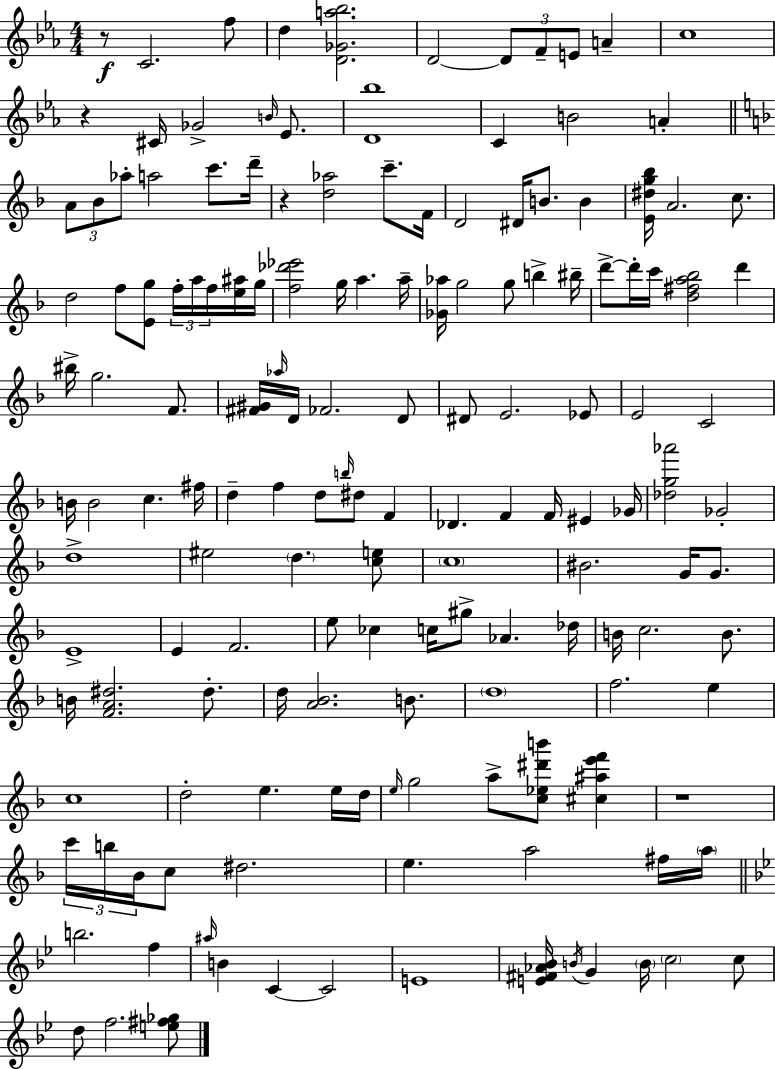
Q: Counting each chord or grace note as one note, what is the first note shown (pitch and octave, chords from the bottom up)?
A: C4